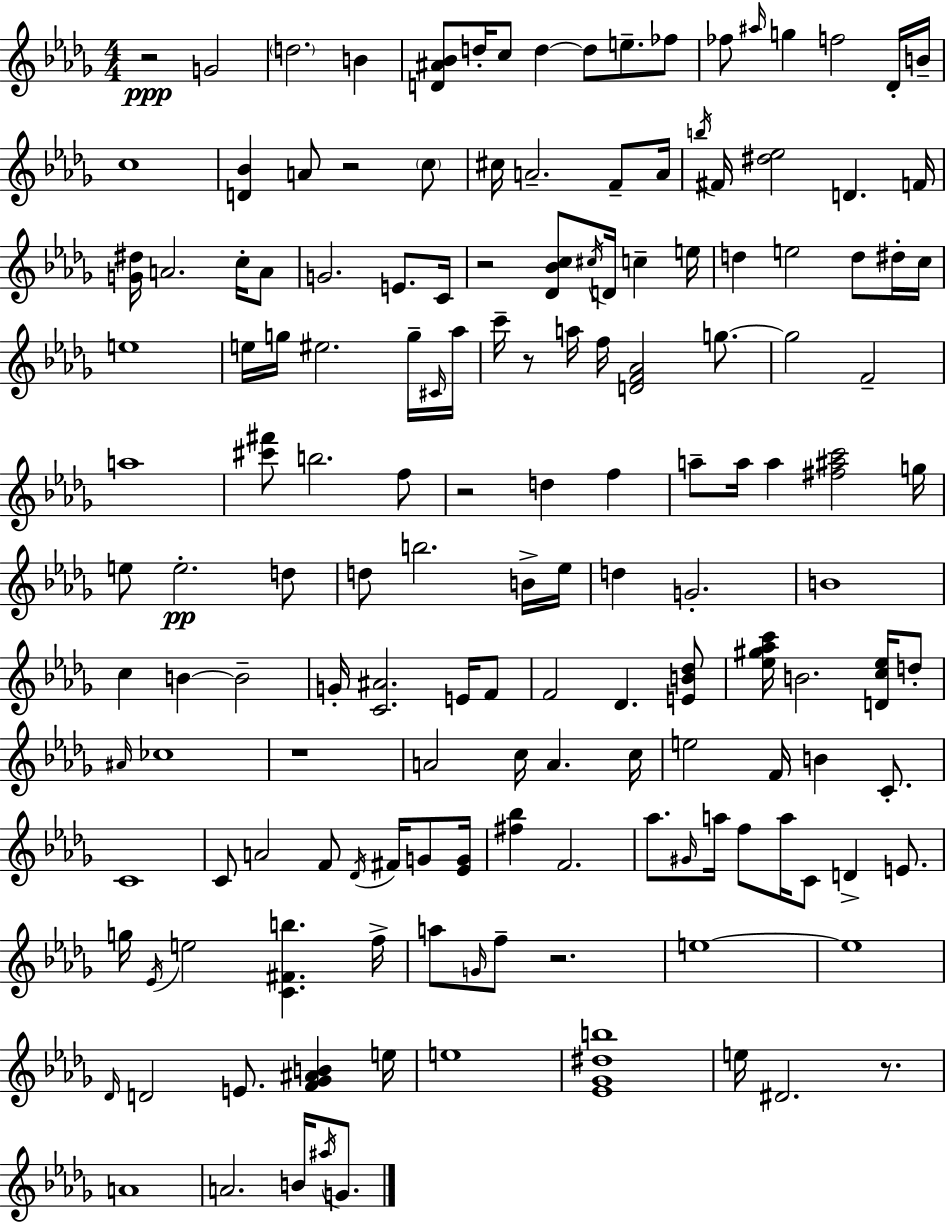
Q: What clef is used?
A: treble